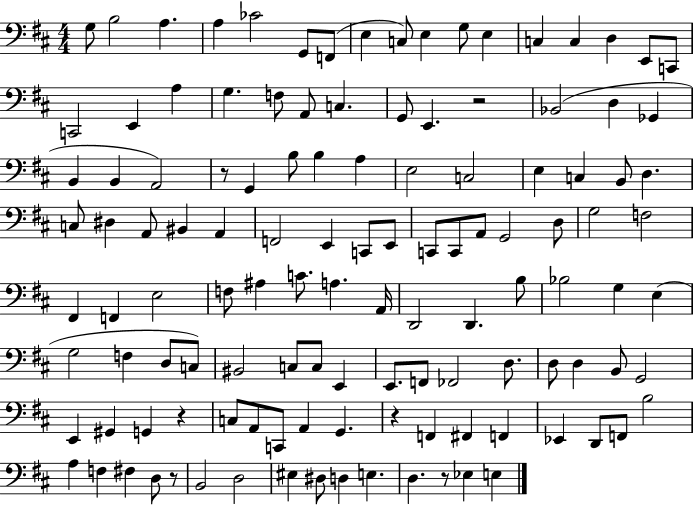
{
  \clef bass
  \numericTimeSignature
  \time 4/4
  \key d \major
  g8 b2 a4. | a4 ces'2 g,8 f,8( | e4 c8) e4 g8 e4 | c4 c4 d4 e,8 c,8 | \break c,2 e,4 a4 | g4. f8 a,8 c4. | g,8 e,4. r2 | bes,2( d4 ges,4 | \break b,4 b,4 a,2) | r8 g,4 b8 b4 a4 | e2 c2 | e4 c4 b,8 d4. | \break c8 dis4 a,8 bis,4 a,4 | f,2 e,4 c,8 e,8 | c,8 c,8 a,8 g,2 d8 | g2 f2 | \break fis,4 f,4 e2 | f8 ais4 c'8. a4. a,16 | d,2 d,4. b8 | bes2 g4 e4( | \break g2 f4 d8 c8) | bis,2 c8 c8 e,4 | e,8. f,8 fes,2 d8. | d8 d4 b,8 g,2 | \break e,4 gis,4 g,4 r4 | c8 a,8 c,8 a,4 g,4. | r4 f,4 fis,4 f,4 | ees,4 d,8 f,8 b2 | \break a4 f4 fis4 d8 r8 | b,2 d2 | eis4 dis8 d4 e4. | d4. r8 ees4 e4 | \break \bar "|."
}